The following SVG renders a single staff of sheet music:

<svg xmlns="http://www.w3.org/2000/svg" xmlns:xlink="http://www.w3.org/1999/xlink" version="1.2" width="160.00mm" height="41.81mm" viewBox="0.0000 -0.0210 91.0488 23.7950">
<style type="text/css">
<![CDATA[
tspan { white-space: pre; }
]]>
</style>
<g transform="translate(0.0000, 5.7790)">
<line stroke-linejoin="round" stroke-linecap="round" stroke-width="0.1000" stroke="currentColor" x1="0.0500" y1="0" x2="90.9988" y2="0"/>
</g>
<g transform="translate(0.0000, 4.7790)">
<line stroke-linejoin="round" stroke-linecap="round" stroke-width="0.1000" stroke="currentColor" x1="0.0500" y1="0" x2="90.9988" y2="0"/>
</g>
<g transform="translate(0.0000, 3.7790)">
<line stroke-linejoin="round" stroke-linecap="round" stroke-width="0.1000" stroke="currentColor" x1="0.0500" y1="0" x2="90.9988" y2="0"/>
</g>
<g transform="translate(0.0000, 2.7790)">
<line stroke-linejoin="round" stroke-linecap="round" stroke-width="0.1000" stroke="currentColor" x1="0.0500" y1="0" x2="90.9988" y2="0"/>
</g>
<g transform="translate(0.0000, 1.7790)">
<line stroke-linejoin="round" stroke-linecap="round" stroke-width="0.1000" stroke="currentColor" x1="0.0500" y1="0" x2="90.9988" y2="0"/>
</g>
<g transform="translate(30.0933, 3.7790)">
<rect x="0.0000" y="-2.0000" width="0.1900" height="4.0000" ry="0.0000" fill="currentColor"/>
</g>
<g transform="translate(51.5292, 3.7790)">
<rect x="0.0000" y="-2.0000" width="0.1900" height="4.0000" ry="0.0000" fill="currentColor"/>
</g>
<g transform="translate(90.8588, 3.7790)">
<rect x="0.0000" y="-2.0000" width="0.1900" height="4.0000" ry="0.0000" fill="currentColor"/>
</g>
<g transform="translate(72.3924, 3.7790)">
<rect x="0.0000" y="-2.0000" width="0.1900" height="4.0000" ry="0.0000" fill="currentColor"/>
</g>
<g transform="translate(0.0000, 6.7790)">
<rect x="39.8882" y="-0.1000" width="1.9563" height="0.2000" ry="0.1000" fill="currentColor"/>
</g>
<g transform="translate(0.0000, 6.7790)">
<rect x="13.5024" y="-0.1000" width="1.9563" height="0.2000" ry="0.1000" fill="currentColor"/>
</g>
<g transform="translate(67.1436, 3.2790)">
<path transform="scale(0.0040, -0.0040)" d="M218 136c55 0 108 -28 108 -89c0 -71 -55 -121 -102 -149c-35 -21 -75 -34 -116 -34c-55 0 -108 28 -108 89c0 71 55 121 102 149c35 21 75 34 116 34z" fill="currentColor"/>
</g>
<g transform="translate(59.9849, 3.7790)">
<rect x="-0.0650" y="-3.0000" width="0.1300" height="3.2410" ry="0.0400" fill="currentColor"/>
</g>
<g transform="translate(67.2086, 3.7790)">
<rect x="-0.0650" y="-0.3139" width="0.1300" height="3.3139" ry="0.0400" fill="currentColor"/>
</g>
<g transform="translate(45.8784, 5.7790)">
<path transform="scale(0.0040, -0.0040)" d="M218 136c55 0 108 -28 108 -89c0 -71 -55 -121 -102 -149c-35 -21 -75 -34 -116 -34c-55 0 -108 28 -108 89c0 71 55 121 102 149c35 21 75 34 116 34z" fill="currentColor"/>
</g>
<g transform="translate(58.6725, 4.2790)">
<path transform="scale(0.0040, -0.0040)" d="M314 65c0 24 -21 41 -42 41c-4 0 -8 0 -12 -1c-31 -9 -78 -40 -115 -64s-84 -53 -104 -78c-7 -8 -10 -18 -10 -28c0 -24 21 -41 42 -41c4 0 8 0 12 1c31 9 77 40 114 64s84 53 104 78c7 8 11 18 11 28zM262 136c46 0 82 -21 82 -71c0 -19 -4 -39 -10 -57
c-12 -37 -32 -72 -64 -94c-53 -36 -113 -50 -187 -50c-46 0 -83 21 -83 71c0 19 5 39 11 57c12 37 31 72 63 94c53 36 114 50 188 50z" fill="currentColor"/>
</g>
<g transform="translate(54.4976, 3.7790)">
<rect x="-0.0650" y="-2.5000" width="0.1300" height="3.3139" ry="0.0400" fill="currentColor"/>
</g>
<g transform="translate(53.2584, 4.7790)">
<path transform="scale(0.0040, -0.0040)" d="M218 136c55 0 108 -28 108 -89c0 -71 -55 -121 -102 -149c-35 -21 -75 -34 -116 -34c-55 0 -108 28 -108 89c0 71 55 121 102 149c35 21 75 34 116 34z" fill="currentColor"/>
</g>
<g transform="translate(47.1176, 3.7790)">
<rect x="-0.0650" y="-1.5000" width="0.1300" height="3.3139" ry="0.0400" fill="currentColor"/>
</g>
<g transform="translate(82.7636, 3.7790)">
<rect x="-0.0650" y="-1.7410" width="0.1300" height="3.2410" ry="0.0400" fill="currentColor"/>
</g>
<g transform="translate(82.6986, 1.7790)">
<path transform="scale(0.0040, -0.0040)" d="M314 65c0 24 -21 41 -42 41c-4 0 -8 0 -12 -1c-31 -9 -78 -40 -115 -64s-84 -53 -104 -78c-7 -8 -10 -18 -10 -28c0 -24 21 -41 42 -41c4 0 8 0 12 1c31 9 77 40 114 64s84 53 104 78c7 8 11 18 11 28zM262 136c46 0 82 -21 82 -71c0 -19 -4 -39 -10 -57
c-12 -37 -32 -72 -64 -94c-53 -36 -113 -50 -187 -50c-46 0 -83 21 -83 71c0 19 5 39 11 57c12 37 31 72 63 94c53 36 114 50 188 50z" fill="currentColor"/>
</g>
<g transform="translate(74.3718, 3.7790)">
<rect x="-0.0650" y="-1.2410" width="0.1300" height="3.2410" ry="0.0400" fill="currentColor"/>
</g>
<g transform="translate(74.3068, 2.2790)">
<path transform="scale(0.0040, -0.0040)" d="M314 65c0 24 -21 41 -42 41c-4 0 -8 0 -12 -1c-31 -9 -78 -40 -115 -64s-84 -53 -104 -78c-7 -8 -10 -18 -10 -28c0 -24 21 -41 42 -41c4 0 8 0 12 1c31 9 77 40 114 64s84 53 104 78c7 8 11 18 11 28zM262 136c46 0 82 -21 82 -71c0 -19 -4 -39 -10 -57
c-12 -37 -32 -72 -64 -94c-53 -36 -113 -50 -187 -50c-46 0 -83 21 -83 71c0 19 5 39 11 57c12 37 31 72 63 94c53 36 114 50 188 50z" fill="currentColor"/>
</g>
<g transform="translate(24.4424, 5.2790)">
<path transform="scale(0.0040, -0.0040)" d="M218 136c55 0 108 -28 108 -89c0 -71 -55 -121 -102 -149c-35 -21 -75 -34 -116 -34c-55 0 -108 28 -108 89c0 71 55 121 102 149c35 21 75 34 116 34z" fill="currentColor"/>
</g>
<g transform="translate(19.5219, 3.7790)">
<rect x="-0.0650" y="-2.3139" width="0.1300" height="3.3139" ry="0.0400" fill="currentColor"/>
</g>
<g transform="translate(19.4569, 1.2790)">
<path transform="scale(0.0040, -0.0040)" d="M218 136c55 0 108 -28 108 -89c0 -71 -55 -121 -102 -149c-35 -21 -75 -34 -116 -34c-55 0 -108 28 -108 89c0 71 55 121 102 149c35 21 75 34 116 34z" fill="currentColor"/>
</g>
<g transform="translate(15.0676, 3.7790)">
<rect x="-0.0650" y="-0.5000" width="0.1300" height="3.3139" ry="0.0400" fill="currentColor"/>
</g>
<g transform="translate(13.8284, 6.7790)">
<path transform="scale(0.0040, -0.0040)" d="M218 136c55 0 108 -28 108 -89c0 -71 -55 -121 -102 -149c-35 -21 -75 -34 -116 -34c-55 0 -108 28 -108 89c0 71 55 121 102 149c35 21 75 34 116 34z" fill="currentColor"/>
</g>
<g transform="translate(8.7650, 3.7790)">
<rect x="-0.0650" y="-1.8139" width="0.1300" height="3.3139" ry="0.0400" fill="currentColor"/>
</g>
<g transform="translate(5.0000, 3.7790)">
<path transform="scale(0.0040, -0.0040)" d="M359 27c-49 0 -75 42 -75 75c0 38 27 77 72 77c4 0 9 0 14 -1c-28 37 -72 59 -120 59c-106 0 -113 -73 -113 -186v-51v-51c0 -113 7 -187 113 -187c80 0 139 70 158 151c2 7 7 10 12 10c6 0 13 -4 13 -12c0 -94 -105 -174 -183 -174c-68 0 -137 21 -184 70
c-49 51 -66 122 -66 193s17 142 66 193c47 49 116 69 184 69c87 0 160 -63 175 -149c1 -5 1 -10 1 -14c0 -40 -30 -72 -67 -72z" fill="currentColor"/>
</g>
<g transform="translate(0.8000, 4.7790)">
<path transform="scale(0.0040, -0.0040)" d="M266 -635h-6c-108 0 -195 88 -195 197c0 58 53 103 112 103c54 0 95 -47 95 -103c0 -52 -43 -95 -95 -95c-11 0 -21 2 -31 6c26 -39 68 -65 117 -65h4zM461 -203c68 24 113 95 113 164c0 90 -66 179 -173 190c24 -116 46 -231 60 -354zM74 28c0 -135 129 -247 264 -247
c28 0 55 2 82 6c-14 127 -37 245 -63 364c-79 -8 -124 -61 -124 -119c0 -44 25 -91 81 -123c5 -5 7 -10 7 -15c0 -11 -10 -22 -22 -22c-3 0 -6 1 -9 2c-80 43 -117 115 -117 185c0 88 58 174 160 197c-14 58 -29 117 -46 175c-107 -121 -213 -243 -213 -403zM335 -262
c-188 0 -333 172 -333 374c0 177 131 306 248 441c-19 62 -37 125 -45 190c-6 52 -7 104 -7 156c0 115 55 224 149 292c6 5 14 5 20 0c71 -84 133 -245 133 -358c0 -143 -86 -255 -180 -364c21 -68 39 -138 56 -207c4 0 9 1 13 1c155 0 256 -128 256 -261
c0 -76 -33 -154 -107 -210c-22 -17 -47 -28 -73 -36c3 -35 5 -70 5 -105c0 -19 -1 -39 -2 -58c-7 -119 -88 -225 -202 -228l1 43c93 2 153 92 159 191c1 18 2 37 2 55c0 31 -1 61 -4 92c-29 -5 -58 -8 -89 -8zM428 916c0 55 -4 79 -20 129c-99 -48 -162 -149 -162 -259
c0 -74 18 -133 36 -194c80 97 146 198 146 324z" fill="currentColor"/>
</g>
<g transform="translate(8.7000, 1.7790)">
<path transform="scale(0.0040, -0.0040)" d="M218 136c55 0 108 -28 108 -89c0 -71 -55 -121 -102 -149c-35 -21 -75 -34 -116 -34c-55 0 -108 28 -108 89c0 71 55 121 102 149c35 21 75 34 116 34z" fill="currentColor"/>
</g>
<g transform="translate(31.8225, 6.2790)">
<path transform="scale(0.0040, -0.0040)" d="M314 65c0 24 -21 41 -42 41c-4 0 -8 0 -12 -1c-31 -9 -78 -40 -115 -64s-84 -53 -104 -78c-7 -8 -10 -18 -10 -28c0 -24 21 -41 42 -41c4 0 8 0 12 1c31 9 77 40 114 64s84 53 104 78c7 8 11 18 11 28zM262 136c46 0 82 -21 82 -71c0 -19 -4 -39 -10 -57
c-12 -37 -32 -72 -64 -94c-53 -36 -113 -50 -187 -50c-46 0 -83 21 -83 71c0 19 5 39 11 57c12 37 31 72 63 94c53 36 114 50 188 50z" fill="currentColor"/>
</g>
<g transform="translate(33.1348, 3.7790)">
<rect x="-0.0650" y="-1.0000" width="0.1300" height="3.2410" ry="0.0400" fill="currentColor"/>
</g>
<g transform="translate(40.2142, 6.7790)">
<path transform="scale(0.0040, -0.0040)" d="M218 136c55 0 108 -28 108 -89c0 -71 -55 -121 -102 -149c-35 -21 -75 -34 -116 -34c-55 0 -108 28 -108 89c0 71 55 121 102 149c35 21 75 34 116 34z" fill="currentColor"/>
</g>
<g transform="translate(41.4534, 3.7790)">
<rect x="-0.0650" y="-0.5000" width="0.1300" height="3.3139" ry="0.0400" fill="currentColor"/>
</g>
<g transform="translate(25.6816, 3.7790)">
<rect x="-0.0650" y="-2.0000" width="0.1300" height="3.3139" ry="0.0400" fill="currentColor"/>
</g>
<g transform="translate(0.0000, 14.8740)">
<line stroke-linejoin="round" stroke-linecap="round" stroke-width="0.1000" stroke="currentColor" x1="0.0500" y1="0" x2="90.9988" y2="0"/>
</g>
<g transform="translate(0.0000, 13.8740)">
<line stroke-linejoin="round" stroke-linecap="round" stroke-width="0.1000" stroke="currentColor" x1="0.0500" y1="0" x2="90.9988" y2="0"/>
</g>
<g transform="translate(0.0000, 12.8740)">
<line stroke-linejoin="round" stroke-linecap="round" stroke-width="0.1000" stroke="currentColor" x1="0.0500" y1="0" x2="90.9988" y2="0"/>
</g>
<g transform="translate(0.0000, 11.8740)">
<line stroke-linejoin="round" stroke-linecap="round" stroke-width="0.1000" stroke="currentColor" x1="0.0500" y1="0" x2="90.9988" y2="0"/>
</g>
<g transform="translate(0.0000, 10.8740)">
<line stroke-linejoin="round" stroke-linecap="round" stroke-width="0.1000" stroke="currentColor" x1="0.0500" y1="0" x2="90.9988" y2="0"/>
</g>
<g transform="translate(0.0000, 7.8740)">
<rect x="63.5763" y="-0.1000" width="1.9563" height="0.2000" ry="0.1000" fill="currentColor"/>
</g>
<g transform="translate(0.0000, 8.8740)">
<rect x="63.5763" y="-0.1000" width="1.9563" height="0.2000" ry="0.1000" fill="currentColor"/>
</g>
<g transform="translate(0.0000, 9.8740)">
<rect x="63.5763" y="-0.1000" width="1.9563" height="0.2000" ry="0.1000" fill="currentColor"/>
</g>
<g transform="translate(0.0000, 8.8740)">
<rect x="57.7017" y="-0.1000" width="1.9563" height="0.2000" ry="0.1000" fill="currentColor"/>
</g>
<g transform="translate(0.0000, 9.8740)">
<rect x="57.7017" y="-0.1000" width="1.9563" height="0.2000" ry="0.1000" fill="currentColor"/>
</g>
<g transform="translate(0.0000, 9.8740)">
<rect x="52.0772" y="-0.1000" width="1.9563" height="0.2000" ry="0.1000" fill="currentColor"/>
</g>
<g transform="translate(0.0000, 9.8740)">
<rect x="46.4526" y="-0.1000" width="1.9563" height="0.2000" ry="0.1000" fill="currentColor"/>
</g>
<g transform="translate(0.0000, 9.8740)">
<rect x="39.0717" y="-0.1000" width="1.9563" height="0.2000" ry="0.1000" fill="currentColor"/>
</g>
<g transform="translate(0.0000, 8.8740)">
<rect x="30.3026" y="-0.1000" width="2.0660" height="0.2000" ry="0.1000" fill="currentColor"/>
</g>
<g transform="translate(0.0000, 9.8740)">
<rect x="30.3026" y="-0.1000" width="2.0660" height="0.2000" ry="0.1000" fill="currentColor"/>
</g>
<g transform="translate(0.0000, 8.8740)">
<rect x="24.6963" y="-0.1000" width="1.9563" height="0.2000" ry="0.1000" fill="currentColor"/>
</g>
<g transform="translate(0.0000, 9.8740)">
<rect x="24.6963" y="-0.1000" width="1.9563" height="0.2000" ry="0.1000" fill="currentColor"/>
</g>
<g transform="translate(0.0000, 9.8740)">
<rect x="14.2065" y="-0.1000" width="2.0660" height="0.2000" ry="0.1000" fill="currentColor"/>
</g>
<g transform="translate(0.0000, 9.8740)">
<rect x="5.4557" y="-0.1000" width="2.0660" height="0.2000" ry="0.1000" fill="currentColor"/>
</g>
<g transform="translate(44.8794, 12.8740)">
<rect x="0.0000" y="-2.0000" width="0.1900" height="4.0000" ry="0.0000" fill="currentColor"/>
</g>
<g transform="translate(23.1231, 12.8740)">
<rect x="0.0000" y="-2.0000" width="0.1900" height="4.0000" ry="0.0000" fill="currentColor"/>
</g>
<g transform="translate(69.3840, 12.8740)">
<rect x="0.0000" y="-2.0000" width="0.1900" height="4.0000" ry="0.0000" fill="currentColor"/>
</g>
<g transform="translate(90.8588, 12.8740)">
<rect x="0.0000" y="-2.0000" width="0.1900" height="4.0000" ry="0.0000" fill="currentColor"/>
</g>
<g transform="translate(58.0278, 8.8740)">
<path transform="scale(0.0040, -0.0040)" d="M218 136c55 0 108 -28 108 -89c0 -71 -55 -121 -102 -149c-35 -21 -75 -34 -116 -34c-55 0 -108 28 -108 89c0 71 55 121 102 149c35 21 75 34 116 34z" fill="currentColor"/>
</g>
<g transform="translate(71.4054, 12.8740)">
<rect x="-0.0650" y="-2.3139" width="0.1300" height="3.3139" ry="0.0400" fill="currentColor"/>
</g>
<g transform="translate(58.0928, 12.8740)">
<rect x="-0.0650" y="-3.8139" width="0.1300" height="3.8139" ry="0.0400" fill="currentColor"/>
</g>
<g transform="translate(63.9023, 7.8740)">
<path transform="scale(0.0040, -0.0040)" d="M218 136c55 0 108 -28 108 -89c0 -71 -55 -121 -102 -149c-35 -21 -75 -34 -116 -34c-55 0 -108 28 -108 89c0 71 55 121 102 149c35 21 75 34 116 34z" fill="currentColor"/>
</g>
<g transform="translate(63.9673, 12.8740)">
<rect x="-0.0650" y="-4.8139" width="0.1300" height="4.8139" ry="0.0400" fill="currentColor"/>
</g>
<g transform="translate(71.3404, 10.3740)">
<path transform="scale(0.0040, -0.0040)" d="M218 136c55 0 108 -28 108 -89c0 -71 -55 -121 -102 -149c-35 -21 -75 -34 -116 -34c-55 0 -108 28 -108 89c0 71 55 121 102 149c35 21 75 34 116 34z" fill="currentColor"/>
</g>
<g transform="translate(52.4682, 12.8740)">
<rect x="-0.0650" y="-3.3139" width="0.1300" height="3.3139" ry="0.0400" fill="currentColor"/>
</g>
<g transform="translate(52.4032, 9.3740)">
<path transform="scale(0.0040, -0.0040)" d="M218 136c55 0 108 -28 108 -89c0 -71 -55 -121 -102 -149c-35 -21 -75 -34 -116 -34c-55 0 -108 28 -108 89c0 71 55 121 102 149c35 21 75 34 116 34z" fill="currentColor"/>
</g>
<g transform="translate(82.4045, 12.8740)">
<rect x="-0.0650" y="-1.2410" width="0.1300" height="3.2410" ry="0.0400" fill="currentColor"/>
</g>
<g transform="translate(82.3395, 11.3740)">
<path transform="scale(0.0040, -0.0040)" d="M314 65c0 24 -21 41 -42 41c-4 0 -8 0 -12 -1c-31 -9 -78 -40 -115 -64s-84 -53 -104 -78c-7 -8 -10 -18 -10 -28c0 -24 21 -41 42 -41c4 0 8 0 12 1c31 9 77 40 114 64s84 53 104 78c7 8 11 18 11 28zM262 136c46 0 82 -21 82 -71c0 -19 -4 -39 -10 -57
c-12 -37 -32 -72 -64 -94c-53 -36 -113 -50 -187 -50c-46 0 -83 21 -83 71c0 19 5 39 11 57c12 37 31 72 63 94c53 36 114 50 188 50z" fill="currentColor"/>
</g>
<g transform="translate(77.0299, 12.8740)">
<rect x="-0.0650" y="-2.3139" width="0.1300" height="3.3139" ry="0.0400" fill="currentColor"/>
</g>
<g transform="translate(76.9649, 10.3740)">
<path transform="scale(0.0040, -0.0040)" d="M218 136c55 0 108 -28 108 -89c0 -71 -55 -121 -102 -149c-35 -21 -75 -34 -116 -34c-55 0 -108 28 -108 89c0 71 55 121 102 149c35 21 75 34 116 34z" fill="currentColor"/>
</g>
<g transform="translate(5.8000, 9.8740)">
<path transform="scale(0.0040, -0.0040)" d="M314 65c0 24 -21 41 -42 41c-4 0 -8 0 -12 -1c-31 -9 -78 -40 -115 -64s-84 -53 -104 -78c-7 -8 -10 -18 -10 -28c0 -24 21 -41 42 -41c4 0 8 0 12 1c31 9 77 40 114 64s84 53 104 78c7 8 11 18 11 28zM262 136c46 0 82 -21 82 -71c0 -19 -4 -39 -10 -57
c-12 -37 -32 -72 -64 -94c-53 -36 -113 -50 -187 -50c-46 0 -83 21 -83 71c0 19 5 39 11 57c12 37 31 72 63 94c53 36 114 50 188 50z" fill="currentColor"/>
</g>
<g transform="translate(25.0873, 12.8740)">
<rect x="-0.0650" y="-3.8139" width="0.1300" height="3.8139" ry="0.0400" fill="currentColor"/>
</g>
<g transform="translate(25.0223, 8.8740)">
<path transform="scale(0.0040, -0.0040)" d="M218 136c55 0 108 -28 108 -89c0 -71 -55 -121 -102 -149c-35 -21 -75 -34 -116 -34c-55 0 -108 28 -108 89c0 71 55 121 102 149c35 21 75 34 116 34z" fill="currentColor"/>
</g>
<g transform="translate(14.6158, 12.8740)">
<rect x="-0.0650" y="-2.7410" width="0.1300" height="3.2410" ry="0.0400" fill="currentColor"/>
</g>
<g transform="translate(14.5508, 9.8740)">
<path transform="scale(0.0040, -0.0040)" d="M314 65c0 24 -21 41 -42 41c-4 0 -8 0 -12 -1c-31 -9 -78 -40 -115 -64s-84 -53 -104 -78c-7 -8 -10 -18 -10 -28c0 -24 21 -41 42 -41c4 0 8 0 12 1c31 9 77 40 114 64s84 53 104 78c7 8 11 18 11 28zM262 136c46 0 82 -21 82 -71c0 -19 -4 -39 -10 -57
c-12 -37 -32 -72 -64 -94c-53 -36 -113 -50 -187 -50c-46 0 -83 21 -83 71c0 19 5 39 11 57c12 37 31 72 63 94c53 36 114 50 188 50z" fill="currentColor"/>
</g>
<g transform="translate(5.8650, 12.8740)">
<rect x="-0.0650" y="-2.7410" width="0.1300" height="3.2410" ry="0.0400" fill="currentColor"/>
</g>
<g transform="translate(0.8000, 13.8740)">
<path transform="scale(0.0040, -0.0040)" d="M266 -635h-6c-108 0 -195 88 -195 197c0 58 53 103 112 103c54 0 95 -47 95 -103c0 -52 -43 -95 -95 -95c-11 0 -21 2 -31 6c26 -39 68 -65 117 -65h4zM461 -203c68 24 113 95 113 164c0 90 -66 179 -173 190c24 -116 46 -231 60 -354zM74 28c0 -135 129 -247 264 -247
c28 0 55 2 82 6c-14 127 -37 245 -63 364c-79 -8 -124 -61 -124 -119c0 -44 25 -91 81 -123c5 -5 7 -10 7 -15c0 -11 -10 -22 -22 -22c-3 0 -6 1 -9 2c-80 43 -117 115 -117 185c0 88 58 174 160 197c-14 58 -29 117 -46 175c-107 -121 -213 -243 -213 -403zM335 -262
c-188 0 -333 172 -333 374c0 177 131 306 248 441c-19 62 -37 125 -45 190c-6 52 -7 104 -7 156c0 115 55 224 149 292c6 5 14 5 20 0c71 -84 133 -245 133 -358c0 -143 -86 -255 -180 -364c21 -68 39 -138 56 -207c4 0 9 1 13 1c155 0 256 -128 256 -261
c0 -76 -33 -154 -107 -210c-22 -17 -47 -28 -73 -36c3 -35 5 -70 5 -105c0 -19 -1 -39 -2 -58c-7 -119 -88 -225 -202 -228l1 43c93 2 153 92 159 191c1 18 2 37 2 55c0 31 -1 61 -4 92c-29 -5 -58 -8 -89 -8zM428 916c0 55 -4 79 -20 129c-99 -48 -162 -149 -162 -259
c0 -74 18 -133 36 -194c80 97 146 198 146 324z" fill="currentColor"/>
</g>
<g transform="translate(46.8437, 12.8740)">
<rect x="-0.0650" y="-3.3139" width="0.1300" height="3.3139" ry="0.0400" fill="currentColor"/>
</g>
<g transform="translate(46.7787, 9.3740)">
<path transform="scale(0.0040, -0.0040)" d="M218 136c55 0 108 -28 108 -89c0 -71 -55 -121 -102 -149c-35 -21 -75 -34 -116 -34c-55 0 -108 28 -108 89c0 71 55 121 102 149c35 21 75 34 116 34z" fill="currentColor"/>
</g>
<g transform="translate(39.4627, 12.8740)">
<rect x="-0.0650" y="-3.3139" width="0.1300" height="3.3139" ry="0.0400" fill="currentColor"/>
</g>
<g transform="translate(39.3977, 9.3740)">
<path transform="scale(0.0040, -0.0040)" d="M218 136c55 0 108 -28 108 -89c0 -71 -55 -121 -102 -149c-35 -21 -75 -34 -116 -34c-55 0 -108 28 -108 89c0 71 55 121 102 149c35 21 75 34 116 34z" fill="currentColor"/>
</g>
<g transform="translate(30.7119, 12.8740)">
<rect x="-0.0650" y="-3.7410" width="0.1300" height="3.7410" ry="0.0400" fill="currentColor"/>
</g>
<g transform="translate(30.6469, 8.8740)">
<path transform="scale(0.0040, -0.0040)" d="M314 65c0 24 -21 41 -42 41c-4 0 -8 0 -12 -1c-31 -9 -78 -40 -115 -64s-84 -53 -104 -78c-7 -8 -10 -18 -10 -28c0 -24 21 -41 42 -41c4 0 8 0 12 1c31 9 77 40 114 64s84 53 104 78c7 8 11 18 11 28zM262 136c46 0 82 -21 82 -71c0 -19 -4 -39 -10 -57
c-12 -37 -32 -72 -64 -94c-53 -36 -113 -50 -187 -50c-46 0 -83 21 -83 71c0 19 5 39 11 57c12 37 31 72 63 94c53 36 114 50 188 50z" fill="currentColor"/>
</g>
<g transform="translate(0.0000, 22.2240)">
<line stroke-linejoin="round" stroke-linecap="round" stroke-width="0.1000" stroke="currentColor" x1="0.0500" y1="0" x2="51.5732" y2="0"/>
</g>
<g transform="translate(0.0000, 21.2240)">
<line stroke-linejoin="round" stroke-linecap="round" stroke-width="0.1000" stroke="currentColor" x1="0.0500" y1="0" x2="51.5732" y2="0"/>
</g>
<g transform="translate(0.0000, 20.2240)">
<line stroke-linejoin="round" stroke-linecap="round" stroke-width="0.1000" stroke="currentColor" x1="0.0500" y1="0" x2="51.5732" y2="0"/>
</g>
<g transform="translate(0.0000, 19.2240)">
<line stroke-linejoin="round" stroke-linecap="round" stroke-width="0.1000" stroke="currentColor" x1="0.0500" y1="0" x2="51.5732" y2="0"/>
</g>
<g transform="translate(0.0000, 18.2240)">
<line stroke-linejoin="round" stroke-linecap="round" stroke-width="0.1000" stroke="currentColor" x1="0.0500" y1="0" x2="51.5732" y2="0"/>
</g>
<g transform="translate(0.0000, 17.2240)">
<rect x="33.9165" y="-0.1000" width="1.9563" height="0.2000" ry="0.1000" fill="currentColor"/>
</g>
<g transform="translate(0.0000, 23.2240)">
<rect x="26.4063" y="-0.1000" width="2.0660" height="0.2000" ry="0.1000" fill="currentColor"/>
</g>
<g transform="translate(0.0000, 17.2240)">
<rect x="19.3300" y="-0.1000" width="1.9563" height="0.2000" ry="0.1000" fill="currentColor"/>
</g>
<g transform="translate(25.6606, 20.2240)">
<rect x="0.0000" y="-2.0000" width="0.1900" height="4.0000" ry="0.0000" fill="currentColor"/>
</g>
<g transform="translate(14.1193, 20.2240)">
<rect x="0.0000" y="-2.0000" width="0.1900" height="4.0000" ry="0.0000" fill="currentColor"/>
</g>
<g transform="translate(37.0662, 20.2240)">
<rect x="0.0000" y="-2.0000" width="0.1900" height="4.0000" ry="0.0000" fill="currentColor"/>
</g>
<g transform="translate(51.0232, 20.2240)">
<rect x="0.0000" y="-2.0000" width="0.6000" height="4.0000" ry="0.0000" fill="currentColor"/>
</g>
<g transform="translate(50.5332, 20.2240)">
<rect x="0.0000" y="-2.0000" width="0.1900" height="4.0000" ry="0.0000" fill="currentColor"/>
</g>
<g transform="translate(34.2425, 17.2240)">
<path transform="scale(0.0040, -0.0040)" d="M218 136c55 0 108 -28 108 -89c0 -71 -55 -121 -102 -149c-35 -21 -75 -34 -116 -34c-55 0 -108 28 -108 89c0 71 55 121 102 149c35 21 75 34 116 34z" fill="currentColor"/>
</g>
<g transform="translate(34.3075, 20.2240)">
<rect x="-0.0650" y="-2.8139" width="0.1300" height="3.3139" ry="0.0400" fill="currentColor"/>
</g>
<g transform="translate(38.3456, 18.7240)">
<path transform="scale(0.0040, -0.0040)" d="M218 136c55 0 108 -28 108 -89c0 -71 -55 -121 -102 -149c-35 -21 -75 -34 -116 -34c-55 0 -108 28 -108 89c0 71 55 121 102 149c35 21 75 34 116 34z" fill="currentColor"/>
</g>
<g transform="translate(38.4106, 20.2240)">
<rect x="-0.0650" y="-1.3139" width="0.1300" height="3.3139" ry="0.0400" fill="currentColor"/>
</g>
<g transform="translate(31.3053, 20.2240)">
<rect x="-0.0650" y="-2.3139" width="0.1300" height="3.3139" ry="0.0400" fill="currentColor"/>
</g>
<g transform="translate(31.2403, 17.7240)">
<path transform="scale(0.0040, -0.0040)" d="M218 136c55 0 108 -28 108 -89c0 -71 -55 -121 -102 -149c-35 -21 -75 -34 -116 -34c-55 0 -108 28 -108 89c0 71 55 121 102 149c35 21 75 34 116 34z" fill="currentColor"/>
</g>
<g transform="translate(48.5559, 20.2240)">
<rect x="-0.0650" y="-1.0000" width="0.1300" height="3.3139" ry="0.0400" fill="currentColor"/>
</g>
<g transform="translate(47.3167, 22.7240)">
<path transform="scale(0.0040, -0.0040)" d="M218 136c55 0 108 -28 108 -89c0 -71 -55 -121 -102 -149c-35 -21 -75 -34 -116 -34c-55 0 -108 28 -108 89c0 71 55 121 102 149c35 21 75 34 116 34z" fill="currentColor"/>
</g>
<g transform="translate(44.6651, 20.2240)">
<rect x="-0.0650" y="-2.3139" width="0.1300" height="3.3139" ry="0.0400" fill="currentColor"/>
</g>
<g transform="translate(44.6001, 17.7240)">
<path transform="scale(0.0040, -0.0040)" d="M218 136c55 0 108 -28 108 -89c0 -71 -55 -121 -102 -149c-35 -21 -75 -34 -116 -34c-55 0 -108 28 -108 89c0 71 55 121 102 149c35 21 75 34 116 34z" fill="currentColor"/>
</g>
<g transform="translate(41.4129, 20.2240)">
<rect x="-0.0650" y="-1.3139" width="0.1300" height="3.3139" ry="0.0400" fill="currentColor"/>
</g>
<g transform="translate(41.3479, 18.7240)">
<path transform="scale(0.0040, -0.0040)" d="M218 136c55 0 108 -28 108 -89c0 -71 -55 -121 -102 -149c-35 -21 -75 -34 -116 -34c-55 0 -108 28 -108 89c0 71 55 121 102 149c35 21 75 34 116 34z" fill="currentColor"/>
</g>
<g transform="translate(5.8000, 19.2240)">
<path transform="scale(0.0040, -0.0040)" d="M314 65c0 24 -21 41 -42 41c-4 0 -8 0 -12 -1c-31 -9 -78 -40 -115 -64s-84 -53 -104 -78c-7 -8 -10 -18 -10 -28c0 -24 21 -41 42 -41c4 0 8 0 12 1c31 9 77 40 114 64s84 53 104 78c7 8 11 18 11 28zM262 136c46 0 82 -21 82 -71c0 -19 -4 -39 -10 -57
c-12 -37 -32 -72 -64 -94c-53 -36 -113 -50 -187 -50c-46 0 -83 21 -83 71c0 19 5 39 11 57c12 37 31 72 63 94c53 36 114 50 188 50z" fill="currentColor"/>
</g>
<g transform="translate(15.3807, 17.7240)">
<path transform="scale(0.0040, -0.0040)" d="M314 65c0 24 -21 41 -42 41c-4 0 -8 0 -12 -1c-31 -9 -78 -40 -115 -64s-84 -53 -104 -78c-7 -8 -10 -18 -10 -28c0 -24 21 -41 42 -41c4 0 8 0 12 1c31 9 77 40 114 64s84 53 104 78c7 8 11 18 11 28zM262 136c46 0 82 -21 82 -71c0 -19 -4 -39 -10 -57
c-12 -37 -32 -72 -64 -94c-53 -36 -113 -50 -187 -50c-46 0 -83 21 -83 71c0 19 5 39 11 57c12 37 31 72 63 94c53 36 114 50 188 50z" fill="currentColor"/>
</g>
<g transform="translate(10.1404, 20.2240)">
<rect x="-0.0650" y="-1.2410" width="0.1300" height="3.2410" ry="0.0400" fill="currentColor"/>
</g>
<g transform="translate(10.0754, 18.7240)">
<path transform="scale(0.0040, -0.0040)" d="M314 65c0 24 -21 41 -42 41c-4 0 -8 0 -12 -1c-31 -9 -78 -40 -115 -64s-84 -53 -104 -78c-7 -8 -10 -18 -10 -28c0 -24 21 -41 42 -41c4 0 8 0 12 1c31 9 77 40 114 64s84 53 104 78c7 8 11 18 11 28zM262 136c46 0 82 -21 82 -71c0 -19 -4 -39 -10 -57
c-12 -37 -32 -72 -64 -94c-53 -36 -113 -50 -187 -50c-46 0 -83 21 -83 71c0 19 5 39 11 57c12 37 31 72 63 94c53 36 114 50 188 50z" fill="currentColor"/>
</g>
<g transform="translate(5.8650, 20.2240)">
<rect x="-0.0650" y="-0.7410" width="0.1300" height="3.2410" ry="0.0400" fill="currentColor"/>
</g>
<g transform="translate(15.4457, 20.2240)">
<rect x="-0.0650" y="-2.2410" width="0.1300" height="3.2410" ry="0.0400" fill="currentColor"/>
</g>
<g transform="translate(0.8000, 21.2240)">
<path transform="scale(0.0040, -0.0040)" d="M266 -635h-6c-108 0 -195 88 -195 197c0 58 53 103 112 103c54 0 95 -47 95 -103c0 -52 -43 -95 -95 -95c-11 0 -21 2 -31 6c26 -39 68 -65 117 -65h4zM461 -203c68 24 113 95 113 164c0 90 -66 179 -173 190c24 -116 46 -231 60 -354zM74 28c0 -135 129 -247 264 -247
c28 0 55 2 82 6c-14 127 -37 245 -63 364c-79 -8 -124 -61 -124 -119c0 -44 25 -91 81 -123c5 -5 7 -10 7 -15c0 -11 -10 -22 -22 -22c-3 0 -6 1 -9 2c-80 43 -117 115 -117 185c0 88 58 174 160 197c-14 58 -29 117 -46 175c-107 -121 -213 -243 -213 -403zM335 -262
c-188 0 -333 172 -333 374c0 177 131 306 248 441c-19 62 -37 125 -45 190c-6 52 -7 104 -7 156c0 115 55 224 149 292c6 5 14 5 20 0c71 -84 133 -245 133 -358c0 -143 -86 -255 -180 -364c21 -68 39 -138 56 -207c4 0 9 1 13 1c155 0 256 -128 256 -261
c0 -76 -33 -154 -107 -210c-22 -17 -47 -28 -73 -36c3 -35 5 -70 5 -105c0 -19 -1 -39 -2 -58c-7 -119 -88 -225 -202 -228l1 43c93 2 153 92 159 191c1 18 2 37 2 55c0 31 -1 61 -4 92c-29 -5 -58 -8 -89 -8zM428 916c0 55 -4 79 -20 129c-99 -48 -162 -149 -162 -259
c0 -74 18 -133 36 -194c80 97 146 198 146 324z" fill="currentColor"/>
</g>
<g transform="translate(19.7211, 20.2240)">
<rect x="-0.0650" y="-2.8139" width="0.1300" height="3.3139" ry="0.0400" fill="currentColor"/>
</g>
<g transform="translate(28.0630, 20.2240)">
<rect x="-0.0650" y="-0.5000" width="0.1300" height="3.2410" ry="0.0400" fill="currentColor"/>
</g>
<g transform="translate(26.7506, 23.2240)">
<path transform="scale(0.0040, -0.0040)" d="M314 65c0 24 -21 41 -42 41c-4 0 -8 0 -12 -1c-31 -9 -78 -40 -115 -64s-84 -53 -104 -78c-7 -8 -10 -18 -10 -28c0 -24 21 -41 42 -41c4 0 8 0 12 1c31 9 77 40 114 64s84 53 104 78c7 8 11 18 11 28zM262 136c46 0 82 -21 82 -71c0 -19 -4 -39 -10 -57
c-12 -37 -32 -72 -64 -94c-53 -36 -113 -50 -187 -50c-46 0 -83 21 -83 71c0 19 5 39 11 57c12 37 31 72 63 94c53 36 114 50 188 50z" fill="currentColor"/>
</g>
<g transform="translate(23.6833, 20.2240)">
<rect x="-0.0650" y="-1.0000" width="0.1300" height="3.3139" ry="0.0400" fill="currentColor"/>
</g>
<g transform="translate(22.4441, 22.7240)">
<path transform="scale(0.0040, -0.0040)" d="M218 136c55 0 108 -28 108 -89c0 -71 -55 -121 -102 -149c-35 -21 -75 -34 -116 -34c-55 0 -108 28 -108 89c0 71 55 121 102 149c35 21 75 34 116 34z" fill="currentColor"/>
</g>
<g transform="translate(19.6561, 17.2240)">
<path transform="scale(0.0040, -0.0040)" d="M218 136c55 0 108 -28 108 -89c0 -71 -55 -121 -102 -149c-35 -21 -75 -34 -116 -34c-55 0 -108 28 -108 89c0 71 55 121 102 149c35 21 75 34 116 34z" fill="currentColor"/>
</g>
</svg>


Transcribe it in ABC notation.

X:1
T:
M:C
L:1/8
K:C
f2 C2 g2 F2 | D4 C2 E2 | G2 A4 c2 | e4 f4 |
a4 a4 | c'2 c'4 b2 | b2 b2 c'2 e'2 | g2 g2 e4 |
d4 e4 | g4 a2 D2 | C4 g2 a2 | e2 e2 g2 D2 |]